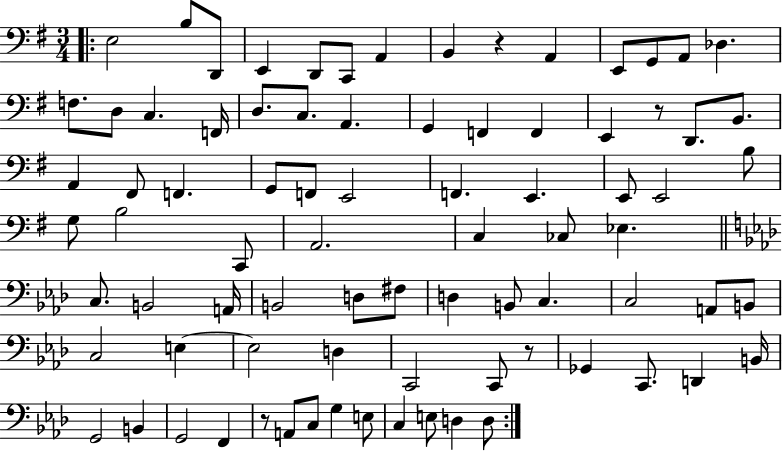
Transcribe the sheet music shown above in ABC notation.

X:1
T:
M:3/4
L:1/8
K:G clef=bass
|: E,4 B, D,, | E,,2 D,, C,, A,,2 | B,,2 z2 A,,2 | E,, G,, A,, _D,3 |
=F,3/2 D, C,3 =F,,/2 | D,3/2 C,3/2 A,,3 | G,,2 =F,,2 =F,,2 | E,,2 z D,,3/2 B,,3/2 |
A,,2 F,, =F,,3 | G,, =F,, E,,4 | =F,,3 E,,3 | E,, E,,4 B, |
G, B,4 C,, | A,,6 | C,2 _C, _E,3 ||
K:Ab clef=bass
C,3/2 =B,,4 =A,,/2 | =B,,4 =D, ^F, | =D,2 =B,, C,3 | C,4 =A,, =B,, |
C,4 =E,2- | =E,4 =D,2 | C,,4 C,, z | _G,,2 C,,3/2 =D,,2 =B,,/2 |
G,,4 =B,,2 | G,,4 F,,2 | z =A,, C, G,2 =E, | C,2 =E, =D,2 =D, :|